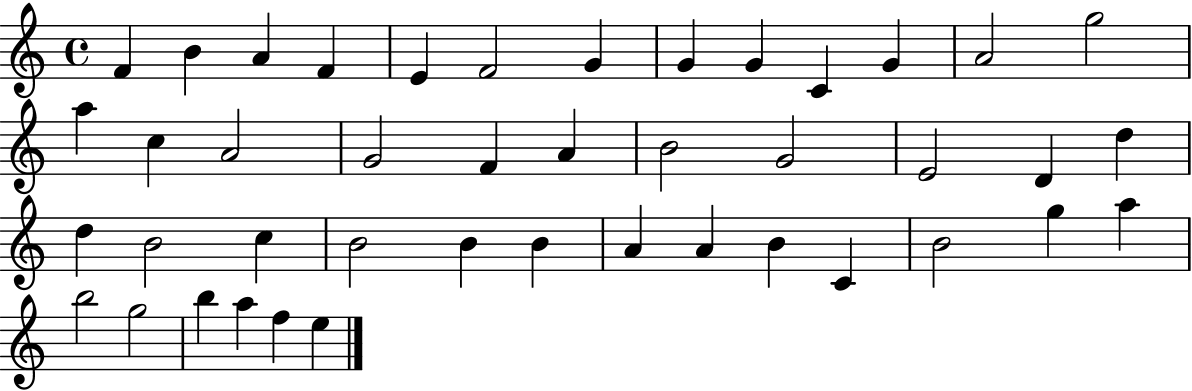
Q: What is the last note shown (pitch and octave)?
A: E5